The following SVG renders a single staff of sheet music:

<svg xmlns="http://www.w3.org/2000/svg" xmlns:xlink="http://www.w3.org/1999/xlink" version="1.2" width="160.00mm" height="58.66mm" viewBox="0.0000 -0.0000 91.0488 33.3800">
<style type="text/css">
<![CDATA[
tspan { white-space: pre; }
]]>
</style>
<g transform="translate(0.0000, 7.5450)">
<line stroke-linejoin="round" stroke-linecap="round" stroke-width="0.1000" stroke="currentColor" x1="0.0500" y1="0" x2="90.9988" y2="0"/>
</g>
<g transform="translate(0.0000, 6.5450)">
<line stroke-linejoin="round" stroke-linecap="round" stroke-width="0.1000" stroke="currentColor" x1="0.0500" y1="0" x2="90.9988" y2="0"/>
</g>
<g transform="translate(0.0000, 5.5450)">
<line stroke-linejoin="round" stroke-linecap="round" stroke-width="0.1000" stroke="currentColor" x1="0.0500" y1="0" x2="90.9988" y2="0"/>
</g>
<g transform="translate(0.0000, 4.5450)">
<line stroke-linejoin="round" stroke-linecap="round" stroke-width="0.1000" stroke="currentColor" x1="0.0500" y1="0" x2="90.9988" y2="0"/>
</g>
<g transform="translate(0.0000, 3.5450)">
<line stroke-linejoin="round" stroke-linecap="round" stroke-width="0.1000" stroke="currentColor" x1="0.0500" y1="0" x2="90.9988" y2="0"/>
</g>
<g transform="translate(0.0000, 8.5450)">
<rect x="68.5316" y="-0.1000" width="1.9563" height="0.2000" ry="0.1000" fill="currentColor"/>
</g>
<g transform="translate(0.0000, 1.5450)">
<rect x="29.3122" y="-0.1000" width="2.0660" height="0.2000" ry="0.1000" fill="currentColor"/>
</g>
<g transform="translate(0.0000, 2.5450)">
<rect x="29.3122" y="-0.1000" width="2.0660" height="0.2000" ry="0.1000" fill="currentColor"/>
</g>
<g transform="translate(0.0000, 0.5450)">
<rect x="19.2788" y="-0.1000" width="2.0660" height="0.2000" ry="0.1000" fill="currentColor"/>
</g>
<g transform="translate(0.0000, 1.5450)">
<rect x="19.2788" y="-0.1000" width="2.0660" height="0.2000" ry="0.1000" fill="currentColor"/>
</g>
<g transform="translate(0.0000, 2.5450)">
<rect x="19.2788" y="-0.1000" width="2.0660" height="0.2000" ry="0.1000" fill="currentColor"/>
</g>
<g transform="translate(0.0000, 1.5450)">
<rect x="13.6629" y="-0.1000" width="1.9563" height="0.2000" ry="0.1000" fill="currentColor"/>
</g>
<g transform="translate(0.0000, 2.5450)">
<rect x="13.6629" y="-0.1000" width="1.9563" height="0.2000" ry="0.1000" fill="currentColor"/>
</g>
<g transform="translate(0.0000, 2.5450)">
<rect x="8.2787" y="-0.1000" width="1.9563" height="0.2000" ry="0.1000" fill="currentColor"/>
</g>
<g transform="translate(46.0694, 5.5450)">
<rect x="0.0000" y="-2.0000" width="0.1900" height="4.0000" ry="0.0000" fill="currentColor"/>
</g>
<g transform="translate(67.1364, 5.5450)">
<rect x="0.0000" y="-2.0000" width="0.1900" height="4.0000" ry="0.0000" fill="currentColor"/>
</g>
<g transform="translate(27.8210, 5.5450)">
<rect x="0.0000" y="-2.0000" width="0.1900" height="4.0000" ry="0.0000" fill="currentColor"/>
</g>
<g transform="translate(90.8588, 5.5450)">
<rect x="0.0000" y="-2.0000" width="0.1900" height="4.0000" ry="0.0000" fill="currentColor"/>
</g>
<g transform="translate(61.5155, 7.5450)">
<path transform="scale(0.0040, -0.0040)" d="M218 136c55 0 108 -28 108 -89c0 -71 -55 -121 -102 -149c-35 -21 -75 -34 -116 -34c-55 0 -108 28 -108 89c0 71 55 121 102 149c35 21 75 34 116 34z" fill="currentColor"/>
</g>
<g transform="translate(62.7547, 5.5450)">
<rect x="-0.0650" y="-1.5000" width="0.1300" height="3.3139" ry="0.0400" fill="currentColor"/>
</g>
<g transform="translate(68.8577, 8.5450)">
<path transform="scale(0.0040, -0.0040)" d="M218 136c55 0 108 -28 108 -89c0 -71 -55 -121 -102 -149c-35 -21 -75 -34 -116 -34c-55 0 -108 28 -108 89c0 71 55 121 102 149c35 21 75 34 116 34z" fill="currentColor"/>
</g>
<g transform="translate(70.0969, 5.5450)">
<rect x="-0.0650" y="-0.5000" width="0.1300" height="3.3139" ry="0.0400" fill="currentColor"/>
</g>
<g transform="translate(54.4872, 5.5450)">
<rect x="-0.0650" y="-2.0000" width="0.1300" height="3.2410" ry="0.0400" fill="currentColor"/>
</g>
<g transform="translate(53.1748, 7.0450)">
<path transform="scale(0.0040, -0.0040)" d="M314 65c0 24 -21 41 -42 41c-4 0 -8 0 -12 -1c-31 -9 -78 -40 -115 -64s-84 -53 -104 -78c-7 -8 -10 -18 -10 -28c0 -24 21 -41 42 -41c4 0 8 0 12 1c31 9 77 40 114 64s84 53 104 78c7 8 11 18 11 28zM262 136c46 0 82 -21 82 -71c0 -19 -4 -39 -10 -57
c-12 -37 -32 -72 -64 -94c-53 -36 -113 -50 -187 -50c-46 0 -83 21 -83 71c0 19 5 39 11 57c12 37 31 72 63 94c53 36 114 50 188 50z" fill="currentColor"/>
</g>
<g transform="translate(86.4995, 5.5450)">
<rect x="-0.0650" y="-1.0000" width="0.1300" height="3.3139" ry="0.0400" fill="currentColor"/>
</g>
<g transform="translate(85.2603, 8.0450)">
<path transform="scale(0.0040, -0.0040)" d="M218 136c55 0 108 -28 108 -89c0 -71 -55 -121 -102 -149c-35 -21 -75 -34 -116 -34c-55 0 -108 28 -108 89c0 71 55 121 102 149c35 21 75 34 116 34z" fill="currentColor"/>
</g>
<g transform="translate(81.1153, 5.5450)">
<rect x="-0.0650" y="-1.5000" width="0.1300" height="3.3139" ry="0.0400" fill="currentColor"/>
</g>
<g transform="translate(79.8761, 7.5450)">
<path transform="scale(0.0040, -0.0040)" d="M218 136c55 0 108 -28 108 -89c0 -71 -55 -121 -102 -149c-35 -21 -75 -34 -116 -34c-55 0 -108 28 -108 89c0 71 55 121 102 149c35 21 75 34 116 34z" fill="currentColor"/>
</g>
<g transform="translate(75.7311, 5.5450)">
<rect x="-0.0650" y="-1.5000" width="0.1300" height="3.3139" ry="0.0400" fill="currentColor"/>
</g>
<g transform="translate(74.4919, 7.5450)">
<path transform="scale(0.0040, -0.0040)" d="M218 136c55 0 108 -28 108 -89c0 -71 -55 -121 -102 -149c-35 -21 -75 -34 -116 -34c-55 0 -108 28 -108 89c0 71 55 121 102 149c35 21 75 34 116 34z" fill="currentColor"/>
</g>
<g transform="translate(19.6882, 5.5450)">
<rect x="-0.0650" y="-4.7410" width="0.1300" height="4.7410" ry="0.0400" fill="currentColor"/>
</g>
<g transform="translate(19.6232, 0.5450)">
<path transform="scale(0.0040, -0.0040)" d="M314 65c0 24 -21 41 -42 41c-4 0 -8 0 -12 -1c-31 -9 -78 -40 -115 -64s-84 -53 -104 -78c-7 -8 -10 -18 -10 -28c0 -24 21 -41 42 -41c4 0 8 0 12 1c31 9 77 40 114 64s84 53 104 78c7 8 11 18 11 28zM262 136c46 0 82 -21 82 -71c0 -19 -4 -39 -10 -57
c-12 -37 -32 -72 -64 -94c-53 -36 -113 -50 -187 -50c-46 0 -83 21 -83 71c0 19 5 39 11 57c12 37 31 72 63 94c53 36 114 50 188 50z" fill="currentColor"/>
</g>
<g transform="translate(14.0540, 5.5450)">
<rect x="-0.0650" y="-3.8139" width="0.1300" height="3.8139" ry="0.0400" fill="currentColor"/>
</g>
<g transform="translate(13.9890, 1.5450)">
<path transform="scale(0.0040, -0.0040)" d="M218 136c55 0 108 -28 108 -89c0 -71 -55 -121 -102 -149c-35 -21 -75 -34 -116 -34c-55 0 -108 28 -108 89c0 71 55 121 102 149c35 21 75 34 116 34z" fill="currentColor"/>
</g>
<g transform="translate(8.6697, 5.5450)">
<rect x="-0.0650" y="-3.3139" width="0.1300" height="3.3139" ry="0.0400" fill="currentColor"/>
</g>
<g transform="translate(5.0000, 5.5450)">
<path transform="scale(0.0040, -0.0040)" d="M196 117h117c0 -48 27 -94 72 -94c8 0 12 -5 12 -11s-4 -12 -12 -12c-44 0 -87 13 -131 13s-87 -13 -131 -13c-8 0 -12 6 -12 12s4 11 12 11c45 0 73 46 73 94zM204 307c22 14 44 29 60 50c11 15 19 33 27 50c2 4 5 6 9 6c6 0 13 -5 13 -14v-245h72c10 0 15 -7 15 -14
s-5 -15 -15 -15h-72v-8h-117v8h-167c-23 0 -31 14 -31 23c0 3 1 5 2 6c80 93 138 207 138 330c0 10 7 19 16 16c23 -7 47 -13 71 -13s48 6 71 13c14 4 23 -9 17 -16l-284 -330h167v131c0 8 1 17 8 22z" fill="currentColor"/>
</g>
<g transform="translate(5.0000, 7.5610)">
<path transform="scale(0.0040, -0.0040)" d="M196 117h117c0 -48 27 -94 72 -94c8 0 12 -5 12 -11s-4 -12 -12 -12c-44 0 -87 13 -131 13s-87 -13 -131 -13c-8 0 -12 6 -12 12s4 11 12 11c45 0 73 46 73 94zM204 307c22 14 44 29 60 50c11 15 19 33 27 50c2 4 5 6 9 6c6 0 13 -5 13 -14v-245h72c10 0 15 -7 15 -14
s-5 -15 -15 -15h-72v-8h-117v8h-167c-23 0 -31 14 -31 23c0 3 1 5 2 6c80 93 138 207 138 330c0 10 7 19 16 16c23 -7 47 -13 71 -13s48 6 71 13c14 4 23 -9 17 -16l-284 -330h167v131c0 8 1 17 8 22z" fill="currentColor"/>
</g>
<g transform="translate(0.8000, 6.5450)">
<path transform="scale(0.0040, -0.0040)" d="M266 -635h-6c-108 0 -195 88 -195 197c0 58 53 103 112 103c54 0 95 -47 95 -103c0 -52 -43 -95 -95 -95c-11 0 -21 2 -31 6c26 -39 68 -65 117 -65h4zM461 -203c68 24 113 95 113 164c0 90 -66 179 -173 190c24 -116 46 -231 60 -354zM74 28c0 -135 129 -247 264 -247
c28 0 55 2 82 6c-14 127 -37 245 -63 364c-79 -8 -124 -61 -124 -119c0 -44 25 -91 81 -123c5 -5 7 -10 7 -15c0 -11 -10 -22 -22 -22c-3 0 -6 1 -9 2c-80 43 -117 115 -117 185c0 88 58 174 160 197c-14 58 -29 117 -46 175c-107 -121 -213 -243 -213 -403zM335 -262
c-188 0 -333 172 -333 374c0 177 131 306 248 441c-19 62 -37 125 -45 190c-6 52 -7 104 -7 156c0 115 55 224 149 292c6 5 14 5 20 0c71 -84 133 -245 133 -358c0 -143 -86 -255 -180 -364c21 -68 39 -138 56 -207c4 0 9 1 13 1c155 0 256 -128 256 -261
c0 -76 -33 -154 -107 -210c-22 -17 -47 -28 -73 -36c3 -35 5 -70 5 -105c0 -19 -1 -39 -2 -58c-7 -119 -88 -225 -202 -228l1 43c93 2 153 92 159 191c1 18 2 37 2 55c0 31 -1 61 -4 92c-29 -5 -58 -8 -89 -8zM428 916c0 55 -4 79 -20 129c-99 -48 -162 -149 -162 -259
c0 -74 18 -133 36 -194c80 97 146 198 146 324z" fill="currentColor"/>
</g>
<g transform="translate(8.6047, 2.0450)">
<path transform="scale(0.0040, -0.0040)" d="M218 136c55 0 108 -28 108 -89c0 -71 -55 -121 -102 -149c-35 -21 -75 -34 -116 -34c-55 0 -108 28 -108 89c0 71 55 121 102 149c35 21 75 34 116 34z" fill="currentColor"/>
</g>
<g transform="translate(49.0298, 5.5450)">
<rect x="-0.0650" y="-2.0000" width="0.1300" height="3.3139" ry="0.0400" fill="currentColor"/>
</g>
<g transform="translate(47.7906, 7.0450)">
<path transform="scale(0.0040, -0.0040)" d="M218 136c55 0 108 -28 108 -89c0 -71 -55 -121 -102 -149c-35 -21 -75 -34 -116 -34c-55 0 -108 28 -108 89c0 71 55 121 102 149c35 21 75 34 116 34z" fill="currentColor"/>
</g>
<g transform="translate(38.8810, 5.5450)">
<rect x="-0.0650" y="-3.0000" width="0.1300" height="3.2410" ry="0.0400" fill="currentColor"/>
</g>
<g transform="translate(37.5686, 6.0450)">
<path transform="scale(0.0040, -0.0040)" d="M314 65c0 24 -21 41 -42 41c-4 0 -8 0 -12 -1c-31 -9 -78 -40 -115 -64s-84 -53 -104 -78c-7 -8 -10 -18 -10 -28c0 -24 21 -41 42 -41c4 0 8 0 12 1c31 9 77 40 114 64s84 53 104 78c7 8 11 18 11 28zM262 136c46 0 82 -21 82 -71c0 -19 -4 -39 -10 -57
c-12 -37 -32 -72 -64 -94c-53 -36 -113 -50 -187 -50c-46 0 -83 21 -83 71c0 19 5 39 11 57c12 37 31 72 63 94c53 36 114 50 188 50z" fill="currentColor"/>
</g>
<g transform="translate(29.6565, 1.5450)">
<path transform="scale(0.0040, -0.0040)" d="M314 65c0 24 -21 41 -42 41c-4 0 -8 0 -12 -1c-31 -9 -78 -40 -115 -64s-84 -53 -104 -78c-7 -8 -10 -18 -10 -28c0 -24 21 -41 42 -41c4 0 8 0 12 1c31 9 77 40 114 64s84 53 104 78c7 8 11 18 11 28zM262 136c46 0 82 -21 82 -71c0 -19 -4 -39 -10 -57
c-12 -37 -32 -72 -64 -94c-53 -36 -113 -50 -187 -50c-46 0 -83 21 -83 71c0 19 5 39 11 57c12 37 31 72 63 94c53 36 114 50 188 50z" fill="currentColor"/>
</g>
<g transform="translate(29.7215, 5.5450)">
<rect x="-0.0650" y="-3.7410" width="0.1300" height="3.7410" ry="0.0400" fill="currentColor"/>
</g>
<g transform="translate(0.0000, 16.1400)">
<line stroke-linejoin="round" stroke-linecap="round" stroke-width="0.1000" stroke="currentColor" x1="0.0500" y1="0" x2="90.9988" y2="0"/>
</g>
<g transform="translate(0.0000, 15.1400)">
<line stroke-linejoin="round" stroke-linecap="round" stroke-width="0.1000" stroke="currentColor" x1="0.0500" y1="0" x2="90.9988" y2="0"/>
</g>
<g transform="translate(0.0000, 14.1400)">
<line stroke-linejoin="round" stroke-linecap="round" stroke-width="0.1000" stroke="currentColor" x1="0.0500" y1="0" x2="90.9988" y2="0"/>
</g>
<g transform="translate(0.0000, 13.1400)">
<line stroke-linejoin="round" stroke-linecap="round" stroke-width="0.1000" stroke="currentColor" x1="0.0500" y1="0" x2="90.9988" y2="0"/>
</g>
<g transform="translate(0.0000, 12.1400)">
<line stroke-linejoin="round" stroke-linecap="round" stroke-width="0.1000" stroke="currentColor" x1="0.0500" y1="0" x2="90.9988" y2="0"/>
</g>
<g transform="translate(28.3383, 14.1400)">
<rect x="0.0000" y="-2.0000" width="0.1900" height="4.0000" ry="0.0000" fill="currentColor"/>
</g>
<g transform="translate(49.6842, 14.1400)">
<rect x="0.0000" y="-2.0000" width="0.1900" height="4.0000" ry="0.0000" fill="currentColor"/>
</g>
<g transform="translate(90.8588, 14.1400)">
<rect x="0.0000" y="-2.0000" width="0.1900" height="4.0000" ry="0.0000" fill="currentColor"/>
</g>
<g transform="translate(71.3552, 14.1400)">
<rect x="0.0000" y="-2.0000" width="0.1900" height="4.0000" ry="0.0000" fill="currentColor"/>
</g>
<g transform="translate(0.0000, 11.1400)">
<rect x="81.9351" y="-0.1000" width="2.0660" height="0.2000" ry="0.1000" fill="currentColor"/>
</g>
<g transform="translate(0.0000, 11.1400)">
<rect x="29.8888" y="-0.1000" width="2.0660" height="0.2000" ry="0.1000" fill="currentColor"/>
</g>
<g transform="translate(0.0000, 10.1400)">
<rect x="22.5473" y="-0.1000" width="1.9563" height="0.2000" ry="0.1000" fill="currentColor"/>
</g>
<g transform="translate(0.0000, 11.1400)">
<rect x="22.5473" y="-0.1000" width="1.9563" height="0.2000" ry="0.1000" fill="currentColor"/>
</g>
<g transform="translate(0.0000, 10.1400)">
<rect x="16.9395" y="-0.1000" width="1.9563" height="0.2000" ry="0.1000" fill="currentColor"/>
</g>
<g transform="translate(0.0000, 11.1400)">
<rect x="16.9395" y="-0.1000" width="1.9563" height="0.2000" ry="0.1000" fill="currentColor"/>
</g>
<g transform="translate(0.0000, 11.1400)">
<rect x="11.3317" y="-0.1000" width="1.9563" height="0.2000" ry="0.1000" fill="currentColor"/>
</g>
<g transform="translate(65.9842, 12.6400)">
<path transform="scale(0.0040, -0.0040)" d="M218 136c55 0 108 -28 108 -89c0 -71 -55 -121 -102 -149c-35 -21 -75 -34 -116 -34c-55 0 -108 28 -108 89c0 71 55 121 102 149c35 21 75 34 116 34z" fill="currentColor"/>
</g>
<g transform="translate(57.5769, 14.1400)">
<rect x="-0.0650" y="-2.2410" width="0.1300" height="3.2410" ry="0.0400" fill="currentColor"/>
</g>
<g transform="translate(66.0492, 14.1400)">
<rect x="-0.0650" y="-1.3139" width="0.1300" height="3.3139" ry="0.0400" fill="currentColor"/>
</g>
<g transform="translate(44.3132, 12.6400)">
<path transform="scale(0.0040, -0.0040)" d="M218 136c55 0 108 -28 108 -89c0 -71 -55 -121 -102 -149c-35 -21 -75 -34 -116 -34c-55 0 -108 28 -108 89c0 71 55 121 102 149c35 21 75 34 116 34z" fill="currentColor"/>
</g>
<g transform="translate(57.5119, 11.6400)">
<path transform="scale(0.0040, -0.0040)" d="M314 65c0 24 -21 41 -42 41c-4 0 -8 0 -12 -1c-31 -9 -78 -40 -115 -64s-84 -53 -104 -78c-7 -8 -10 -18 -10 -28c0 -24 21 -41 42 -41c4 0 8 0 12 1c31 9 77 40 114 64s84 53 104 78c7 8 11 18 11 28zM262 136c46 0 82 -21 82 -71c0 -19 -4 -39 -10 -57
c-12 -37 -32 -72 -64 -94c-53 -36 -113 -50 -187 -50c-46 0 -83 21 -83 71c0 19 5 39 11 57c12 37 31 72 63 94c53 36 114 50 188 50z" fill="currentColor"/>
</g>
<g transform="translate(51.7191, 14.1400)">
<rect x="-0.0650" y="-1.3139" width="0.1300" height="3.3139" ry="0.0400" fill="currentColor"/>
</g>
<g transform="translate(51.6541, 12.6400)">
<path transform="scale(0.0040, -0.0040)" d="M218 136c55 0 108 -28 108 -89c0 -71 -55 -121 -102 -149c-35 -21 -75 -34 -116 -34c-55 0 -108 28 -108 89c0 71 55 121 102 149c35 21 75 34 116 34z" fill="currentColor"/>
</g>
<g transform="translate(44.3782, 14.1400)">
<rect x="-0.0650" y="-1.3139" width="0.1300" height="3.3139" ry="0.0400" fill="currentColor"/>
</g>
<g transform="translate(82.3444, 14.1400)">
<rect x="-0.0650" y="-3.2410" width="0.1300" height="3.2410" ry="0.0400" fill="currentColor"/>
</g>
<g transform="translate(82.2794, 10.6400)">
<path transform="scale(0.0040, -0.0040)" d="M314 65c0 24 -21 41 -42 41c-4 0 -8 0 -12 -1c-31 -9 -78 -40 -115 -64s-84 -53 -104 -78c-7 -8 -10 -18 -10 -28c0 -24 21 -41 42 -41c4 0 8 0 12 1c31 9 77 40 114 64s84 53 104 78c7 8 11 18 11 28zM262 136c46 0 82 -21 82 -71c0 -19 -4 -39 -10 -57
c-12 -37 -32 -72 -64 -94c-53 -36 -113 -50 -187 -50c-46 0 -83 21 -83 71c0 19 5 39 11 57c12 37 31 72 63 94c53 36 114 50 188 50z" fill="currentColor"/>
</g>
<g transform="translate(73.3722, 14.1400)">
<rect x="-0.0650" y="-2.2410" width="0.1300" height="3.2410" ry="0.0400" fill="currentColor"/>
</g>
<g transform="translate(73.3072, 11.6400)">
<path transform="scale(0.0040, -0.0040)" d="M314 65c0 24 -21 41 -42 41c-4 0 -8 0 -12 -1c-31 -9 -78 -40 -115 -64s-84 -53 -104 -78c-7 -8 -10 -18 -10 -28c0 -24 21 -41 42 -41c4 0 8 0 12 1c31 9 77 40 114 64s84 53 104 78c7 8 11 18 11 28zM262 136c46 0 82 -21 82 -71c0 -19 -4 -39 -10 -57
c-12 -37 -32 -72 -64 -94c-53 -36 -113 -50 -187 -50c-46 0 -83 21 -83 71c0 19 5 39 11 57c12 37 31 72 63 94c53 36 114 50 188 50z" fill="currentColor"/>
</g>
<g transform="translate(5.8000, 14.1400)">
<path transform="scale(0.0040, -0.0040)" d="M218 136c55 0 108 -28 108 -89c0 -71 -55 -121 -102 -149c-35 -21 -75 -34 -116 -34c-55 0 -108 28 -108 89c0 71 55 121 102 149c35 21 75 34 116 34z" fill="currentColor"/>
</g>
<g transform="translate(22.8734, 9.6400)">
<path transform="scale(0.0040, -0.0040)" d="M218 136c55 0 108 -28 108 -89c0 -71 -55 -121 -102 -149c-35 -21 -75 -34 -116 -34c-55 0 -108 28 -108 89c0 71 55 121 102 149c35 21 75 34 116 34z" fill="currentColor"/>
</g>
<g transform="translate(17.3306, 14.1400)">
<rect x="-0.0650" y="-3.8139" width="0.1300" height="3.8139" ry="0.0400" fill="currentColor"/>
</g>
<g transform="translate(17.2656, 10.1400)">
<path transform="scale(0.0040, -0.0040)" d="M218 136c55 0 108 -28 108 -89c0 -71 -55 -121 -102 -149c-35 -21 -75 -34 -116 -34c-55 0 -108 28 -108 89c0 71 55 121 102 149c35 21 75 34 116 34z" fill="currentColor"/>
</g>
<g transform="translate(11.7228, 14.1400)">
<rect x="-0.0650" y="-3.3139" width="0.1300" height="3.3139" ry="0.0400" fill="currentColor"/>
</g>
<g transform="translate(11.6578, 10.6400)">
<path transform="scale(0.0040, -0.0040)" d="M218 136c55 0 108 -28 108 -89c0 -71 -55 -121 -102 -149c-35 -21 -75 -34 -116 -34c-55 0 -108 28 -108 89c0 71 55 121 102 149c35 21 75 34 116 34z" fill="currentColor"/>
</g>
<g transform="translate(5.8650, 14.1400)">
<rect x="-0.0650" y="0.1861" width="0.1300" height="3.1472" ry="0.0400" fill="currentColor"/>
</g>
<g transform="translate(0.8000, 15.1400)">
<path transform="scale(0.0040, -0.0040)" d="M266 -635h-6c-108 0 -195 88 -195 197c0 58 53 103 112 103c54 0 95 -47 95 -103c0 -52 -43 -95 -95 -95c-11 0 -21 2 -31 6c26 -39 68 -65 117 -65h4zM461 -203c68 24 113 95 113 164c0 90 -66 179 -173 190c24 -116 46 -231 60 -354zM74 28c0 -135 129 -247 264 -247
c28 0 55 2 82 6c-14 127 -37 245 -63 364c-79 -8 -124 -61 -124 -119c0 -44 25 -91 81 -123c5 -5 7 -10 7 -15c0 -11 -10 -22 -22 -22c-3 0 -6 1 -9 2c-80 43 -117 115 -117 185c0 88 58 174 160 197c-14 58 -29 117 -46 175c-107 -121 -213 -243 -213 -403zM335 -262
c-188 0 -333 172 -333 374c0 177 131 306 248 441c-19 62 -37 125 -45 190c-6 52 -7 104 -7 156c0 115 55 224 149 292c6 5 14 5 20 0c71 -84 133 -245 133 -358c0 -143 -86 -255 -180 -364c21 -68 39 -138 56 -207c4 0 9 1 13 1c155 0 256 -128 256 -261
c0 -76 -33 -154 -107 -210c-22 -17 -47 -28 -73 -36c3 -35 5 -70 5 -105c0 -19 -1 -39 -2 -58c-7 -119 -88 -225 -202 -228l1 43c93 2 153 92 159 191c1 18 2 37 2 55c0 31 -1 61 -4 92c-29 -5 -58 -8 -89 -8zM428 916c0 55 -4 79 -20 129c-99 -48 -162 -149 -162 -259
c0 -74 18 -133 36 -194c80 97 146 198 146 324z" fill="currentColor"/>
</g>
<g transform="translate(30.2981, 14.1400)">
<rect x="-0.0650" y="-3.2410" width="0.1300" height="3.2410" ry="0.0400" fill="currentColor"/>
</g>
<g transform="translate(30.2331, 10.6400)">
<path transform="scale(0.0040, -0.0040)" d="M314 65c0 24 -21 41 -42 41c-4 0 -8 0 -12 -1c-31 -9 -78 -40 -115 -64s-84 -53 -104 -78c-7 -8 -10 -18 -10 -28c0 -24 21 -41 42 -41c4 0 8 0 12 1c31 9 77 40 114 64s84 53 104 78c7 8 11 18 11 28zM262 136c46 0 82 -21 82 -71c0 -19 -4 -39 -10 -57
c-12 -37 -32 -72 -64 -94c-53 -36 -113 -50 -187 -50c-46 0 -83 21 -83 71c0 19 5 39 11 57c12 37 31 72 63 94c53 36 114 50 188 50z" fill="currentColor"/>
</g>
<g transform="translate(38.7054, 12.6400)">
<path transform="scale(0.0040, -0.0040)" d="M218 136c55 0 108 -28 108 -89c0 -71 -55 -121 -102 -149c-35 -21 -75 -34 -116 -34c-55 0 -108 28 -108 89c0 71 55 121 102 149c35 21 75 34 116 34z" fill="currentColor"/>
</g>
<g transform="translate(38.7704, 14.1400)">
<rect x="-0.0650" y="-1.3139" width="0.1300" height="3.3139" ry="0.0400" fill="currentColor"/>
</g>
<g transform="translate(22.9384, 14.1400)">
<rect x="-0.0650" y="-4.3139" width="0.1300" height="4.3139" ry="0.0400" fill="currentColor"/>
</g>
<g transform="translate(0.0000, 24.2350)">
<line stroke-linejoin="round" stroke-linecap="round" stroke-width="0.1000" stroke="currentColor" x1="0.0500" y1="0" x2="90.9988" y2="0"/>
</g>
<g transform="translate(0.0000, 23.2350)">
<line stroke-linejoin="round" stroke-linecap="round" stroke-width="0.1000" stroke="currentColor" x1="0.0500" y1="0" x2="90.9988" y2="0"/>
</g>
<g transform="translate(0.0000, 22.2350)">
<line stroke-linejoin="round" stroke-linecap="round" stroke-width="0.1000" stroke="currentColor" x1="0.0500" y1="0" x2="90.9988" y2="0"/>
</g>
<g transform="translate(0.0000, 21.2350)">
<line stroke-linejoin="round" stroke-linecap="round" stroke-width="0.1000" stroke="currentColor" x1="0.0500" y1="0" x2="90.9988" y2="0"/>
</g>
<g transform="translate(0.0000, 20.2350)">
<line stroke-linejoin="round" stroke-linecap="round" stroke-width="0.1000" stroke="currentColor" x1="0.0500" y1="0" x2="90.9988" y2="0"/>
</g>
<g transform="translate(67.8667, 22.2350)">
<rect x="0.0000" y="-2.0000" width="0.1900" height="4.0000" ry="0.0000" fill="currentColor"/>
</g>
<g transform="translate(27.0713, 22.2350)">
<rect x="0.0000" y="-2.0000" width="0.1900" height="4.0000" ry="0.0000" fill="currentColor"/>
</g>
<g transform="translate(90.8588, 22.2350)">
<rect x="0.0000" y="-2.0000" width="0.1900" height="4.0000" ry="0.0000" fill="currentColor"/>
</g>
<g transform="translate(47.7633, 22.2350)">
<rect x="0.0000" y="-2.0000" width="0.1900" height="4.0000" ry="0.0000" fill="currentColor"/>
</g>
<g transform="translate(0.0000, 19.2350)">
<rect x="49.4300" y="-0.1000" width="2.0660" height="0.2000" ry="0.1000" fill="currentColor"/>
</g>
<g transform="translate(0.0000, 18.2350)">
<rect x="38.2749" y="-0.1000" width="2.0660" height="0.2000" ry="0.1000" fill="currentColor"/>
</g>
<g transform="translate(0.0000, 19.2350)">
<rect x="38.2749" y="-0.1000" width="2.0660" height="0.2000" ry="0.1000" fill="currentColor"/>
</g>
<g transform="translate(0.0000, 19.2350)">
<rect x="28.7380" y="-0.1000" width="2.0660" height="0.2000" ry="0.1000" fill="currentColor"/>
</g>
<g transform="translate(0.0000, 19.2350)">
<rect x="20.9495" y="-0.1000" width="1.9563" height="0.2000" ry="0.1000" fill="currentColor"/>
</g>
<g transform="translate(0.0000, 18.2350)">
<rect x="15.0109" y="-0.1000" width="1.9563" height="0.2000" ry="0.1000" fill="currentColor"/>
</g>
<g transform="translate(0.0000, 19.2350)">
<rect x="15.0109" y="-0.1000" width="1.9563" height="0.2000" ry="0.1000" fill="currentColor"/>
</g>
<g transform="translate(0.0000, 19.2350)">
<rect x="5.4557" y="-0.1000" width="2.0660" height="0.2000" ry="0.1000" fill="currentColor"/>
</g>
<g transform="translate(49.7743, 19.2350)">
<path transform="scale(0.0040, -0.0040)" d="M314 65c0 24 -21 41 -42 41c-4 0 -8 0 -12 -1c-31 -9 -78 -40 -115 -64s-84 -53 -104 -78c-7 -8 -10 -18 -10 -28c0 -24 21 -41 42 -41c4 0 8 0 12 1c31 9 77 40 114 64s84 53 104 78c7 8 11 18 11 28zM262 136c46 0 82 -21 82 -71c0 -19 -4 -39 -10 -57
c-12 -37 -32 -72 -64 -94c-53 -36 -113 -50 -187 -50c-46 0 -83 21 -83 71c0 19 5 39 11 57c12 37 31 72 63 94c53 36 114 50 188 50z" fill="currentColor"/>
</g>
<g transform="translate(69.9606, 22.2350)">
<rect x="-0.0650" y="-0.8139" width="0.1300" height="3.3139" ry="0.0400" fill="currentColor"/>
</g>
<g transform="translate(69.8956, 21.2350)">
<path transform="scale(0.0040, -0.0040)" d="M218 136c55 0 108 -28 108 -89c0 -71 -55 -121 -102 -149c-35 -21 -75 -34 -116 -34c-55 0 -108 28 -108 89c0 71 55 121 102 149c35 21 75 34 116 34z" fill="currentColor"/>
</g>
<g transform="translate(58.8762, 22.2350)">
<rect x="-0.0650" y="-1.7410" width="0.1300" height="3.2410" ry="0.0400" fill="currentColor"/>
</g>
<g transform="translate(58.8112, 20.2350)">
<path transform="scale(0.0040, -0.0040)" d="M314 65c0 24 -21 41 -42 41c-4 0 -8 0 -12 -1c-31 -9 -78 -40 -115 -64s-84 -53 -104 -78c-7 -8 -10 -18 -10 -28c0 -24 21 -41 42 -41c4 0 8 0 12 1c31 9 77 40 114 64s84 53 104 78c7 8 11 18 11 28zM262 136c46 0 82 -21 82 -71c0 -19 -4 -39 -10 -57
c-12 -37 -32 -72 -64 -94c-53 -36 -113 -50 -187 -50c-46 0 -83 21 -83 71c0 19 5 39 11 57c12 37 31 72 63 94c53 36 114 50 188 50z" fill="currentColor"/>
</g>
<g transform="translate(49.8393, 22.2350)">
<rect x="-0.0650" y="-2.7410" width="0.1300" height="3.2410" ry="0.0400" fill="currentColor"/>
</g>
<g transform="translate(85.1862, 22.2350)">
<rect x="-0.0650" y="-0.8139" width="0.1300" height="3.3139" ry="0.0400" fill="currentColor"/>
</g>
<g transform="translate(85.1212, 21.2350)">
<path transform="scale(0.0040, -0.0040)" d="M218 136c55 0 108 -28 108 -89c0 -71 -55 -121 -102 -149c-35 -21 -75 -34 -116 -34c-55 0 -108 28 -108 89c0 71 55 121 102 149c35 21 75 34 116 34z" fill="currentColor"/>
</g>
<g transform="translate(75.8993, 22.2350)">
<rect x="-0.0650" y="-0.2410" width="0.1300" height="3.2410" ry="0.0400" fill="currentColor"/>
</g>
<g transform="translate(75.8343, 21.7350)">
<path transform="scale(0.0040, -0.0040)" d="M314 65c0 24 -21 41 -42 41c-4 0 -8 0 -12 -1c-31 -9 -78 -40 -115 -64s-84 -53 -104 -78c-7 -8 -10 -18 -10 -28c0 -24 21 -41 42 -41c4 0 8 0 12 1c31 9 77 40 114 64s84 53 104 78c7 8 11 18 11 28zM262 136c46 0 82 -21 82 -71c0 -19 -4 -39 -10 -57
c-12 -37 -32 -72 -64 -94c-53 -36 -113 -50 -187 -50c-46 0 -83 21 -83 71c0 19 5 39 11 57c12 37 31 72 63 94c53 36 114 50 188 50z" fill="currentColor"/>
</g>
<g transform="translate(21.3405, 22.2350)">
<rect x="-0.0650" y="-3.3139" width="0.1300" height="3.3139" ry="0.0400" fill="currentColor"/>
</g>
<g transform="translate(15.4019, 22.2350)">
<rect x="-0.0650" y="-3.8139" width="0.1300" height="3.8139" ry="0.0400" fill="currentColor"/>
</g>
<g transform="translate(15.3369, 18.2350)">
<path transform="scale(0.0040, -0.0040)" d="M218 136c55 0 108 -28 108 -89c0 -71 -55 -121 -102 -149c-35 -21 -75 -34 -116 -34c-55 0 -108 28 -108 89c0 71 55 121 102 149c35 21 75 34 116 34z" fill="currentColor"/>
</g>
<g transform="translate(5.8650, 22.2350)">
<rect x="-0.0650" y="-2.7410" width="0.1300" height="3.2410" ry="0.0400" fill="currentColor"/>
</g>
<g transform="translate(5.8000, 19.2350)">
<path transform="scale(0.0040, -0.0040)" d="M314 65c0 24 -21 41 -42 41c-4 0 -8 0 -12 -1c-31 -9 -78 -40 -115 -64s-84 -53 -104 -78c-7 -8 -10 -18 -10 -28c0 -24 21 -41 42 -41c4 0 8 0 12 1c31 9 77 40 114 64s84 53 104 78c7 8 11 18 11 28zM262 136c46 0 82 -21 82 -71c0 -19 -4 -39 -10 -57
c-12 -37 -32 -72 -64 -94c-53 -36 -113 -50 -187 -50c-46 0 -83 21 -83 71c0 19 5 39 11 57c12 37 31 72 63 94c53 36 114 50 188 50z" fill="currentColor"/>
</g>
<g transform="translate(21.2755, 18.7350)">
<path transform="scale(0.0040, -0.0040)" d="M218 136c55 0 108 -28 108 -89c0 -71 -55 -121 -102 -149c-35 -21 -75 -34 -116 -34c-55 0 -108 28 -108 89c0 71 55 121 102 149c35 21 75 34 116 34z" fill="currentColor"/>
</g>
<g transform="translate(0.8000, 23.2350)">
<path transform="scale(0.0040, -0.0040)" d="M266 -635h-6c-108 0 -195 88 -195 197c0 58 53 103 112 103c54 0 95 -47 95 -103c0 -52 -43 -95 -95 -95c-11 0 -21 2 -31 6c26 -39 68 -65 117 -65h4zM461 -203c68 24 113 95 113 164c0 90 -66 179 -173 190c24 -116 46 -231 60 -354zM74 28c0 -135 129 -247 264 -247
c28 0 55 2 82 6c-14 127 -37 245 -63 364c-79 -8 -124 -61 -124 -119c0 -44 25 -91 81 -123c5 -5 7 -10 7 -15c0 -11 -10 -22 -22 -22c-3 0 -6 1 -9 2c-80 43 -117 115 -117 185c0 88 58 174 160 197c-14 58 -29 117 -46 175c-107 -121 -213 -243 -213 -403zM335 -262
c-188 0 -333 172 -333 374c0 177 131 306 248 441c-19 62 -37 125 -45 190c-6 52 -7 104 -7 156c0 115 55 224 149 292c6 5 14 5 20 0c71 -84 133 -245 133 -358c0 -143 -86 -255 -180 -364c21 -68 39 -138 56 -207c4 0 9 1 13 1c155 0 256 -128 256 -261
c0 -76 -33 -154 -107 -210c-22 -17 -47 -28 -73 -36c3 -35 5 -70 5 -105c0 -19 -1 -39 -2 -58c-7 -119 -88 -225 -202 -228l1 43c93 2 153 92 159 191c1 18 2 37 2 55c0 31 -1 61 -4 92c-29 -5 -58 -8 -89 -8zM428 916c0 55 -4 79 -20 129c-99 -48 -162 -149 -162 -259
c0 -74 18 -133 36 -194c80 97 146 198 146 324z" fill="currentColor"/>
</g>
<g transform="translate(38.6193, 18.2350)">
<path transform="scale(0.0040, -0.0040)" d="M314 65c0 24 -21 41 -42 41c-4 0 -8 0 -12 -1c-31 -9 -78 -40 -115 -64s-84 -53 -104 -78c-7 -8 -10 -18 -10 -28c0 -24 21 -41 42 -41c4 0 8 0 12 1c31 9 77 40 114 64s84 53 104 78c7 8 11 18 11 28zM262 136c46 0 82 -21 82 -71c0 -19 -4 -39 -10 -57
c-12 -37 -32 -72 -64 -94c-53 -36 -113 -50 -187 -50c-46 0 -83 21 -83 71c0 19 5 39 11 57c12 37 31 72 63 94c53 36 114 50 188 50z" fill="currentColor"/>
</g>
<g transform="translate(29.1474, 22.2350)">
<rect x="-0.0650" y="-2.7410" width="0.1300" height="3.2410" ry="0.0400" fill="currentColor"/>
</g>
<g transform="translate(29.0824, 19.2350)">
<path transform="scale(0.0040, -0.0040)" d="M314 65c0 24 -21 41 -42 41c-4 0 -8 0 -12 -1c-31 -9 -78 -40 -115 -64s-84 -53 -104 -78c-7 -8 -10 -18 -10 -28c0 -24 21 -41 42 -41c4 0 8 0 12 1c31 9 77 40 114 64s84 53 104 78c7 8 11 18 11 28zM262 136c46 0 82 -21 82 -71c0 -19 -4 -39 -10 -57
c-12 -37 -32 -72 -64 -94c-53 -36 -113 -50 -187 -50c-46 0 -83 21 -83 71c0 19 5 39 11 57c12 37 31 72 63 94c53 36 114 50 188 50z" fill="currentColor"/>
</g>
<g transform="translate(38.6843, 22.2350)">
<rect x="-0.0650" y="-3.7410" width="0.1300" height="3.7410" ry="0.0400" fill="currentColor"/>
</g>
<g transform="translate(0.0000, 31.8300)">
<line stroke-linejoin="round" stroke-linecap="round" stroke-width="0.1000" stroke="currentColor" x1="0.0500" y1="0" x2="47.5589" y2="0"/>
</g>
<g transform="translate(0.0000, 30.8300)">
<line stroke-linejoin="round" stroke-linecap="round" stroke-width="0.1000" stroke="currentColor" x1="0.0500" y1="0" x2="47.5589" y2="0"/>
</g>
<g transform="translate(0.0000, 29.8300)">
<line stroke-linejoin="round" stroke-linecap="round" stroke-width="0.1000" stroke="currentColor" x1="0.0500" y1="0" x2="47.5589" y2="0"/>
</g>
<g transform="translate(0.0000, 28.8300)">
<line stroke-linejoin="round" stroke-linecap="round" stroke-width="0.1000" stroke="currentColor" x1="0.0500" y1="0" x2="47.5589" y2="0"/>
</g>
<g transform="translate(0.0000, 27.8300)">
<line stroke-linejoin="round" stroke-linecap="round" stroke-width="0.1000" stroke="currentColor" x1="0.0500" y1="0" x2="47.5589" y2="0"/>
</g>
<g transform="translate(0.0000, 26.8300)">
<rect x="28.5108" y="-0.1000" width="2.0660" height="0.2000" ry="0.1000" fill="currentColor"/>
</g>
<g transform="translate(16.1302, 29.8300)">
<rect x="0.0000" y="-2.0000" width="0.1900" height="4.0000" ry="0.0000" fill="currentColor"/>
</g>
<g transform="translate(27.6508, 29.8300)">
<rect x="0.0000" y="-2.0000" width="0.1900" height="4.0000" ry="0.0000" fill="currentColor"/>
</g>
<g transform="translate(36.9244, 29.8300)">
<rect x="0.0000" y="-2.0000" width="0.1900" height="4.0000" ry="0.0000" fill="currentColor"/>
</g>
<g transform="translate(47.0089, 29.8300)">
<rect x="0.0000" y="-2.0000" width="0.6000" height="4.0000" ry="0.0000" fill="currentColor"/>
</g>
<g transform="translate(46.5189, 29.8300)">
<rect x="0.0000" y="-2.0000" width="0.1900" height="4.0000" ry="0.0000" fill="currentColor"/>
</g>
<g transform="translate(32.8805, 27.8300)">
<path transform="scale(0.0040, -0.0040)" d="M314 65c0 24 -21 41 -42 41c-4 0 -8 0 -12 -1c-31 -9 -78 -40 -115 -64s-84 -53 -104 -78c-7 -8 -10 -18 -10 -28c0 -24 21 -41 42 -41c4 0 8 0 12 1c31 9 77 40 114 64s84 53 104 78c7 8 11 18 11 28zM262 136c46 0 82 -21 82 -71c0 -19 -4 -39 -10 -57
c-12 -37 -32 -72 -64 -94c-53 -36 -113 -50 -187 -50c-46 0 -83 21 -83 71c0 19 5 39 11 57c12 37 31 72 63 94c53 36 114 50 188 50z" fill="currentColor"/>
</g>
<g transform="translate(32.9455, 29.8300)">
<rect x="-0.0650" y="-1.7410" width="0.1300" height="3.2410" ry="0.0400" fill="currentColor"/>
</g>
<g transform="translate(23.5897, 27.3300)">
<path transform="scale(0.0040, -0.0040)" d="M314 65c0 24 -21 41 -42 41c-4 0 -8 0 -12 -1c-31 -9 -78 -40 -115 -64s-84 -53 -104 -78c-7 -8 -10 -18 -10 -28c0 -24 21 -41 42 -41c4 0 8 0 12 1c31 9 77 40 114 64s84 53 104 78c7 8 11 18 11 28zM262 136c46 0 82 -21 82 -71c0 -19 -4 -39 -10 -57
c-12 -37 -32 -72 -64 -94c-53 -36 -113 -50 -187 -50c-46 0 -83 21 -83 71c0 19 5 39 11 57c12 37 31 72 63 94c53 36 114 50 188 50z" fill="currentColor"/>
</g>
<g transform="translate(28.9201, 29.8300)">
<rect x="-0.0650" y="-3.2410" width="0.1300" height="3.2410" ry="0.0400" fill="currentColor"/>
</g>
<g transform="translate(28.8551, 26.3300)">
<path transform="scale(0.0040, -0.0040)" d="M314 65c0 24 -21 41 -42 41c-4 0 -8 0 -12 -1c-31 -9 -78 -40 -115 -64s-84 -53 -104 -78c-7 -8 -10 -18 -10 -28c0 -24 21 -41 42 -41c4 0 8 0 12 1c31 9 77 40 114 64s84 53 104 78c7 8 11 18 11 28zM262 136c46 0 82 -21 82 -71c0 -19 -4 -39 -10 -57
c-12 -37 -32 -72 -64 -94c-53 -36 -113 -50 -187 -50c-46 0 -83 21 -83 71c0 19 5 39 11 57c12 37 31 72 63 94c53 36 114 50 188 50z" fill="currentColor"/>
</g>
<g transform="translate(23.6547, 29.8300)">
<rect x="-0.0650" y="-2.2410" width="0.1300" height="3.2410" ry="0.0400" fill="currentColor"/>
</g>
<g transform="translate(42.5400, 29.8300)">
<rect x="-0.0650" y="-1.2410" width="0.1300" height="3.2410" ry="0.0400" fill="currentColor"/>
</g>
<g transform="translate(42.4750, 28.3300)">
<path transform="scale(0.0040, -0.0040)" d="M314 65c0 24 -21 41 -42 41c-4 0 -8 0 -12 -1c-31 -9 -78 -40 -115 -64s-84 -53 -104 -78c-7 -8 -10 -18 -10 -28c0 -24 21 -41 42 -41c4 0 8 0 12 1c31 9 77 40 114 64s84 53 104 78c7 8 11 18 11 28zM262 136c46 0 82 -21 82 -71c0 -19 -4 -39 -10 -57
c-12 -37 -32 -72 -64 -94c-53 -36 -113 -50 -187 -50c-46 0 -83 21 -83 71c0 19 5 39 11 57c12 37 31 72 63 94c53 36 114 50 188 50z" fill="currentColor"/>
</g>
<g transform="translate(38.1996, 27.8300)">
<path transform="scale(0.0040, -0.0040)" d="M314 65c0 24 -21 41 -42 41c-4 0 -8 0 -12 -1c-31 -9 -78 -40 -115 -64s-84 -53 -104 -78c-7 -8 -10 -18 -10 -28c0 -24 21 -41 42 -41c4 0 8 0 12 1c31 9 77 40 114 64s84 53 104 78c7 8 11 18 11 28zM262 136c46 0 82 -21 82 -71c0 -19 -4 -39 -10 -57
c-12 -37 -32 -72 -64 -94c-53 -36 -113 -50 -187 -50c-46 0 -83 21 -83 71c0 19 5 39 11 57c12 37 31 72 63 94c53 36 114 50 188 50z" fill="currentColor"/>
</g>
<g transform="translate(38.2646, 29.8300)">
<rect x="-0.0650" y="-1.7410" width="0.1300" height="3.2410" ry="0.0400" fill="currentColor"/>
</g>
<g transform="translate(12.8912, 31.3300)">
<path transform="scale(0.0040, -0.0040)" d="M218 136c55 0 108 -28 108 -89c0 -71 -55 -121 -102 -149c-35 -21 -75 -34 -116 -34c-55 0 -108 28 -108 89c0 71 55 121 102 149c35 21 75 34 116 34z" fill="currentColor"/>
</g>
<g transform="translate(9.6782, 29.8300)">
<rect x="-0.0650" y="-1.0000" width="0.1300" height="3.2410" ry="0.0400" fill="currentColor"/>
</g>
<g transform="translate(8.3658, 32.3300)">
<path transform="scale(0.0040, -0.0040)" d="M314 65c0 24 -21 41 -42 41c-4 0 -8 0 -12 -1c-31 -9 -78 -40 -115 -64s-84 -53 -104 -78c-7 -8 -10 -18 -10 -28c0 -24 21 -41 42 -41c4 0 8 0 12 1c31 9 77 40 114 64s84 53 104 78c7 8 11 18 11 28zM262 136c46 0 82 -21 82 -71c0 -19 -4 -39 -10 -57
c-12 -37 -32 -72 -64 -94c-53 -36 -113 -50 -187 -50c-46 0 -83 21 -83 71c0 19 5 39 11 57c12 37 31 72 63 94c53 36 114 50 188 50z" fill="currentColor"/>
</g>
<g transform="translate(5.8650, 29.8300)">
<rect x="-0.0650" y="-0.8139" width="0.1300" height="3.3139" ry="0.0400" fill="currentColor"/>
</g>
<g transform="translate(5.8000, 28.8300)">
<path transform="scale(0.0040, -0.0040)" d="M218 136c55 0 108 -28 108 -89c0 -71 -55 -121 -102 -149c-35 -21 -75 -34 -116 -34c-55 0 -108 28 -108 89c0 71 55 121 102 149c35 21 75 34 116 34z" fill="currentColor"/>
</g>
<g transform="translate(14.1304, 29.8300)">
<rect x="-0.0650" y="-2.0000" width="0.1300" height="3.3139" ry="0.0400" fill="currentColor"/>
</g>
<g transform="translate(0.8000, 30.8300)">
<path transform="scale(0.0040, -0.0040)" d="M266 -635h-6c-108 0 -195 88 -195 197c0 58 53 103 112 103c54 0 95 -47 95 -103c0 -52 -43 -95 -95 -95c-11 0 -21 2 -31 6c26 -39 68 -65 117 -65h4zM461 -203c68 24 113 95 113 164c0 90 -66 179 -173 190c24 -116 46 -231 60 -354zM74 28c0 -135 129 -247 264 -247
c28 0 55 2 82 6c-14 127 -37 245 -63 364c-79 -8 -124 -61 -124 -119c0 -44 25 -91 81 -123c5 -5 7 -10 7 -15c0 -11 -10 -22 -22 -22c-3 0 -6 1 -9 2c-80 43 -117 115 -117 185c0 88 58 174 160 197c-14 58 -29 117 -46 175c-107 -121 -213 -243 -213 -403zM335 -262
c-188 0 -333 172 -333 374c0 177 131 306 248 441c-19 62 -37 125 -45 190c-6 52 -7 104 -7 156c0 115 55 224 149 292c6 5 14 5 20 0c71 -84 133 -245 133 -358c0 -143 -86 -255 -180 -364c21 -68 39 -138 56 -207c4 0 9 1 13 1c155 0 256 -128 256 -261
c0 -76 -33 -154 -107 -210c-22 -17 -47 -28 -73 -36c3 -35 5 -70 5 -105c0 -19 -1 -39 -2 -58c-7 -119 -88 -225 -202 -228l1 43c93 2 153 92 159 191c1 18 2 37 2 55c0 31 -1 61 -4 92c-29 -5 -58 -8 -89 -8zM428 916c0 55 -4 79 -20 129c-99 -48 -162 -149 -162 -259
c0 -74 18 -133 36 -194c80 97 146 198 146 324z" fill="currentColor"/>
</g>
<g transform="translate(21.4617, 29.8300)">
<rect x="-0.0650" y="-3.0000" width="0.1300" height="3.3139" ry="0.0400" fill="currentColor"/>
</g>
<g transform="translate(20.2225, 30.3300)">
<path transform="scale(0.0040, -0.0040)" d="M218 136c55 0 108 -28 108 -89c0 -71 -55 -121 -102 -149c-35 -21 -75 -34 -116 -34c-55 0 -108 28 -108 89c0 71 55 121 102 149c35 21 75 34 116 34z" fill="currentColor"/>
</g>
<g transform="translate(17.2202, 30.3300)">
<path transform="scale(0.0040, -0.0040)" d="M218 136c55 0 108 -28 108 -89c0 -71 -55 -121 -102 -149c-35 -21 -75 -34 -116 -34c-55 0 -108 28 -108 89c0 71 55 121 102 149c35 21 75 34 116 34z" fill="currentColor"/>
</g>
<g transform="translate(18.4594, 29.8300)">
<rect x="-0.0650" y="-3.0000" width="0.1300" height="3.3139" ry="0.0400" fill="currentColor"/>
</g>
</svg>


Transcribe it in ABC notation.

X:1
T:
M:4/4
L:1/8
K:C
b2 c'2 e'4 | c'4 A4 | F2 F4 E2 | C2 E2 E2 D2 |
B2 b2 c'2 d'2 | b4 e2 e2 | e2 g4 e2 | g4 b4 |
a4 c'2 b2 | a4 c'4 | a4 f4 | d2 c4 d2 |
d2 D4 F2 | A2 A2 g4 | b4 f4 | f4 e4 |]